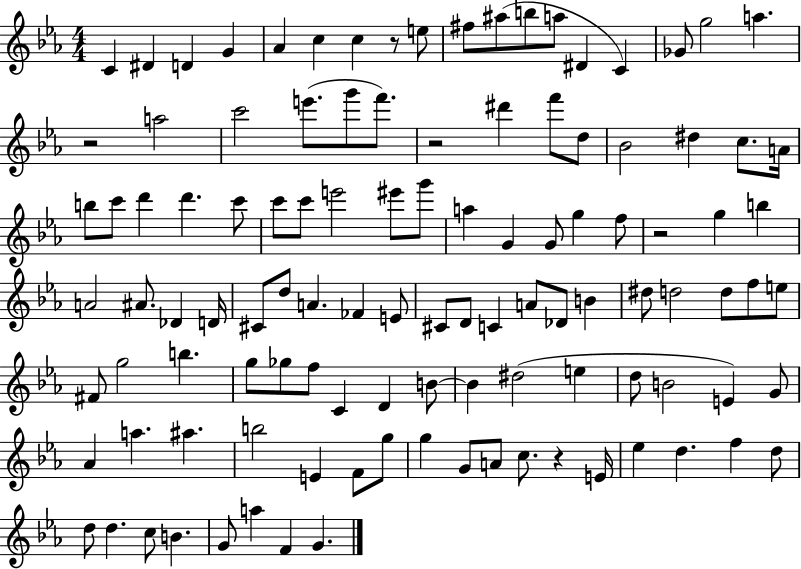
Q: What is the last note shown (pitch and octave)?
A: G4